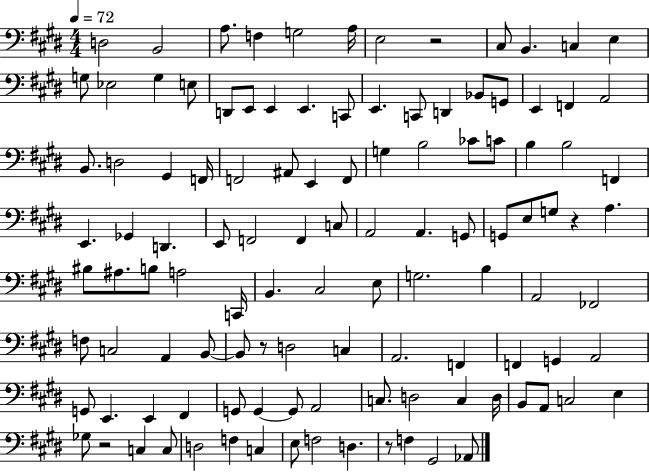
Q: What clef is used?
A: bass